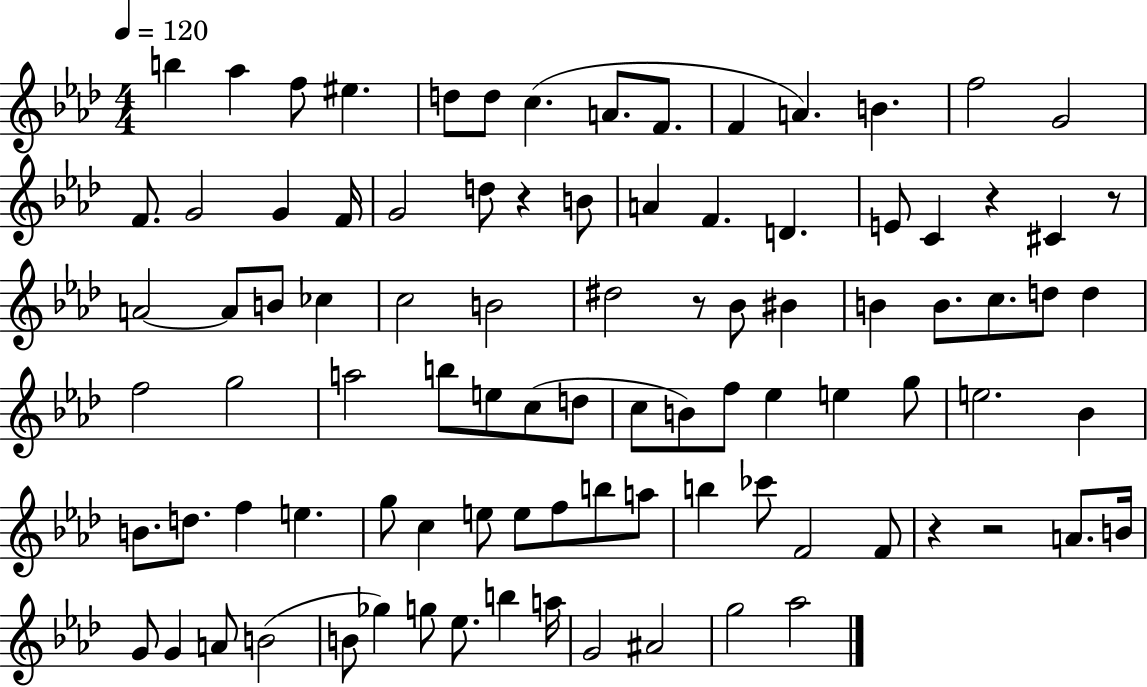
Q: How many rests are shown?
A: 6